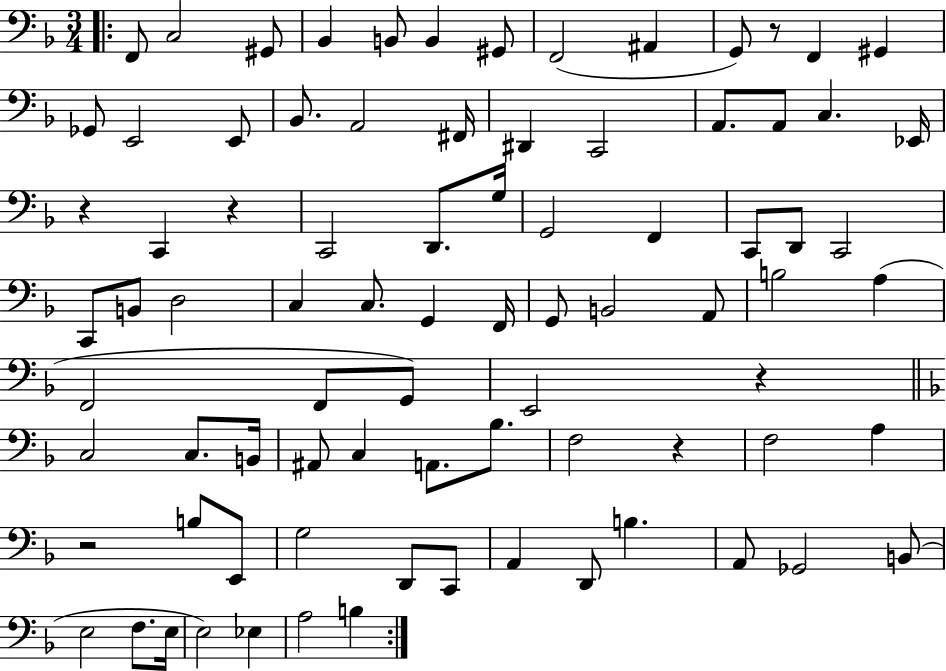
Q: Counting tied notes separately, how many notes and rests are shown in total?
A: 83